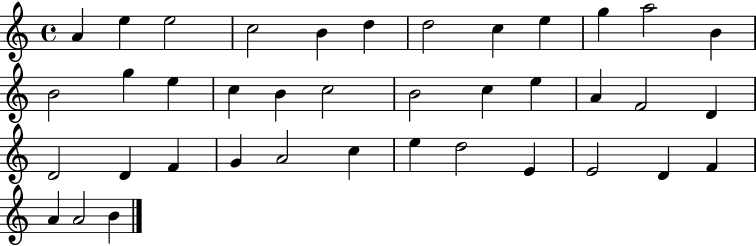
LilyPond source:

{
  \clef treble
  \time 4/4
  \defaultTimeSignature
  \key c \major
  a'4 e''4 e''2 | c''2 b'4 d''4 | d''2 c''4 e''4 | g''4 a''2 b'4 | \break b'2 g''4 e''4 | c''4 b'4 c''2 | b'2 c''4 e''4 | a'4 f'2 d'4 | \break d'2 d'4 f'4 | g'4 a'2 c''4 | e''4 d''2 e'4 | e'2 d'4 f'4 | \break a'4 a'2 b'4 | \bar "|."
}